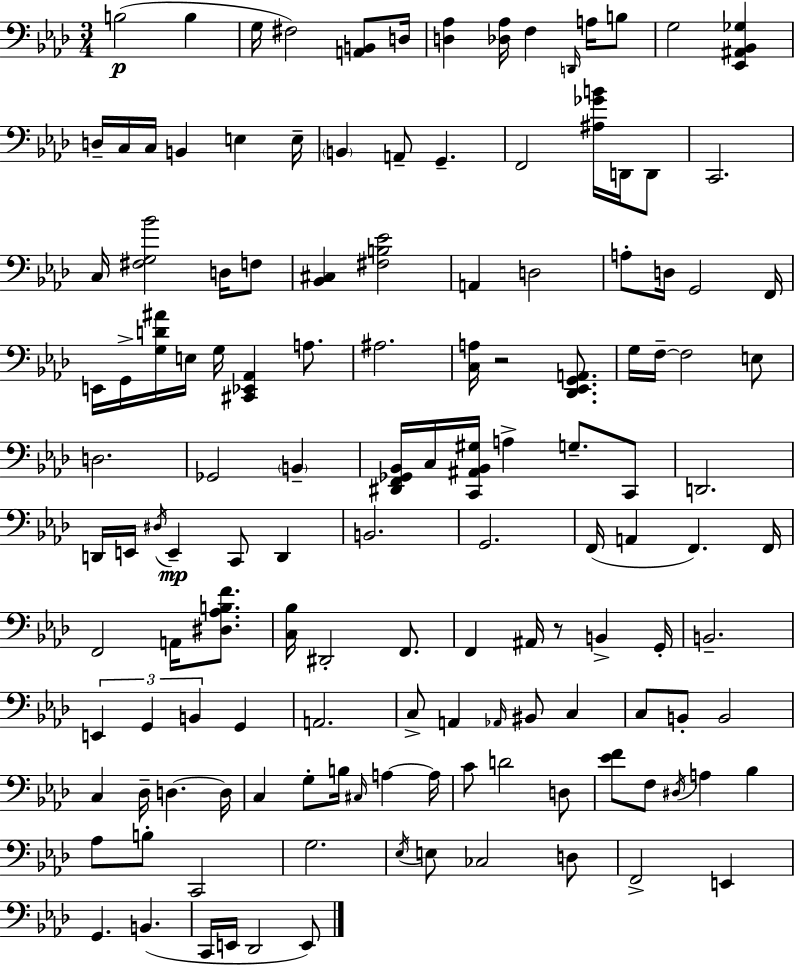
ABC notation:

X:1
T:
M:3/4
L:1/8
K:Fm clef=bass
(!p!=B,4 =B,2 | G,/2 ^F,4) [=A,,=B,,] =D,/2 | [=D,A,]2 [_D,A,]/2 F,2 {=D,,/2} =A,/2 =B, | G,4 [E,,^A,,B,,_G,]2 |
!tenuto!=D,/2 C,/2 C,/2 =B,,2 =E,2 !tenuto!=E,/2 | =B,,2 !tenuto!=A,, !tenuto!G,,3 | F,,4 [^A,_G=B]/2 =D,,/2 =D,, | C,,6 |
C,/2 [^F,G,B]4 =D,/2 =F, | [B,,^C,]2 [^F,=B,E]4 | =A,,2 =D,4 | .=A, =D,/2 G,,4 F,,/2 |
=E,,/2 !accent!G,,/2 [G,=D^A]/2 =E,/2 G,/2 [^C,,_E,,_A,,]2 =A,3/2 | ^A,6 | [C,=A,]/2 z4 [D,,E,,G,,=A,,]3/2 | G,/2 !tenuto!F,/2- F,4 =E, |
=D,6 | _G,,4 !tenuto!=B,,2 | [^D,,F,,_G,,B,,]/2 C,/2 [C,,^A,,B,,^G,]/2 !accent!=A,2 !tenuto!=G,3/2 C,, | =D,,6 |
=D,,/2 =E,,/2 {/^D,/2} !mp!!tenuto!=E,,2 C,, =D,,2 | =B,,6 | G,,6 | (F,,/2 =A,,2 F,,3) F,,/2 |
F,,4 =A,,/2 [^D,_A,=B,F]3/2 | [C,B,]/2 .^D,,4 F,,3/2 | F,,2 ^A,,/2 z !accent!=B,,2 .G,,/2 | !tenuto!=B,,6 |
(3=E,,2 G,,2 =B,,2 G,,2 | =A,,6 | !accent!C, =A,,2 {_A,,/2} ^B,, C,2 | C, .=B,, =B,,4 |
C,2 !tenuto!D,/2 =D,3- =D,/2 | C,2 .G, =B,/2 {^C,/2} =A,2- =A,/2 | C =D4 =D, | [EF] F, {/^D,/2} =A,2 B,2 |
A, .=B, C,,4 | G,6 | {/E,/2} =E, _C,4 =D, | !accent!F,,4 =E,,2 |
G,,3 (=B,,3 | C,,/2 =E,,/2 D,,4 =E,,) |]